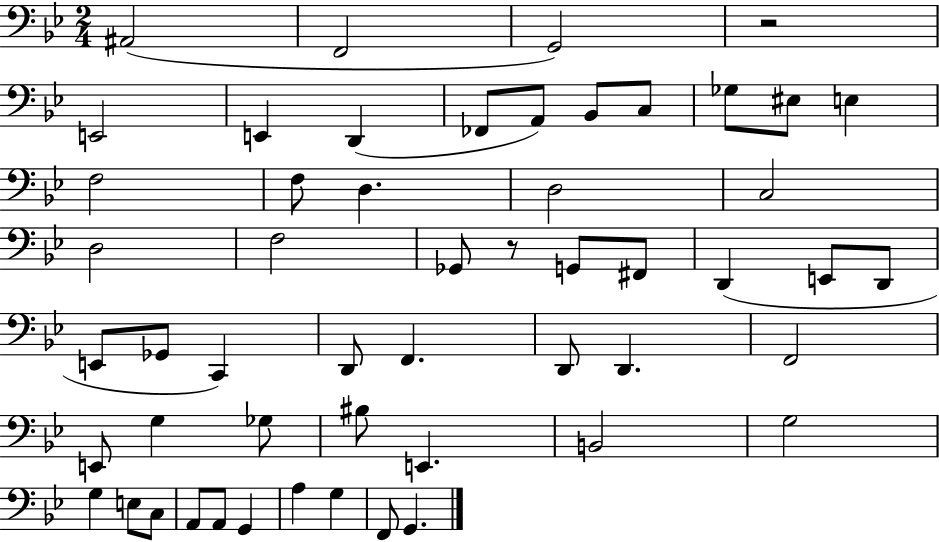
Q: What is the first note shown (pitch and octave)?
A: A#2